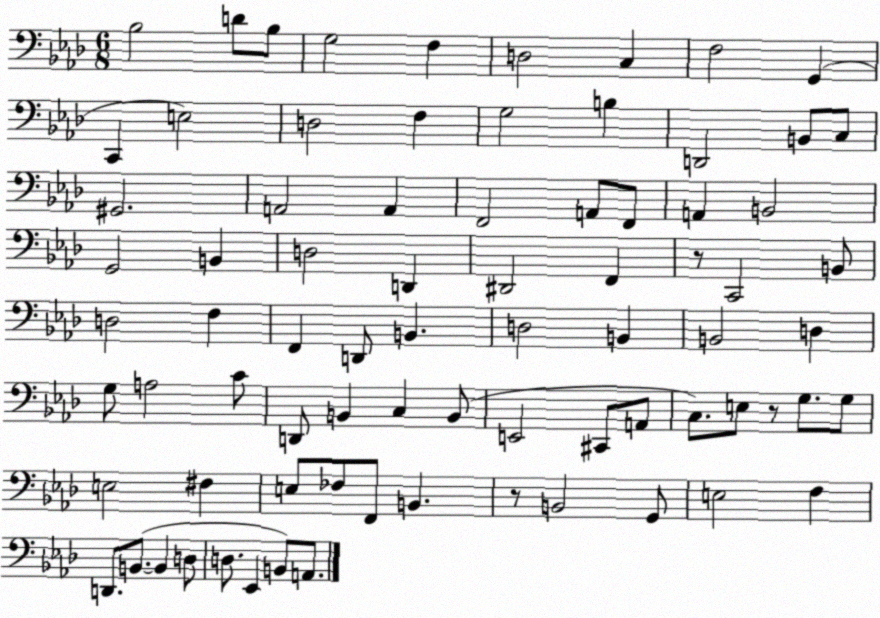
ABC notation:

X:1
T:
M:6/8
L:1/8
K:Ab clef=bass
B,4 =D B, | G,4 F,2 | =D,4 C,2 | F,4 (G,,2 |
C,,2 =E,4) | =D,4 F,2 | G,4 =B,2 | =D,,4 =B,, C, |
^G,,6 | =A,,4 =A,,2 | F,,4 =A,, F,, | =A,,2 =B,,4 |
G,,4 =B,,2 | =D,4 =D,,2 | ^D,,4 F,,2 | z C,,4 =B,, |
=D,4 F,2 | F,,2 =D,, =B,,3 | =D,4 =B,,2 | =B,,4 =D,2 |
G, =A,4 C | =D,, =B,,2 C,2 (=B,, | =E,,4 ^C,, =A,, | C,3/2) =E, z G,3/2 G, |
=E,4 ^F,2 | =E, _F, =F,, =B,,3 | z =B,,4 G,, | =E,4 F,2 |
=D,,3/2 (=B,,3/2- =B,,2 =D, | =D,3/2 E,,2 =B,,) =A,,3/2 |]